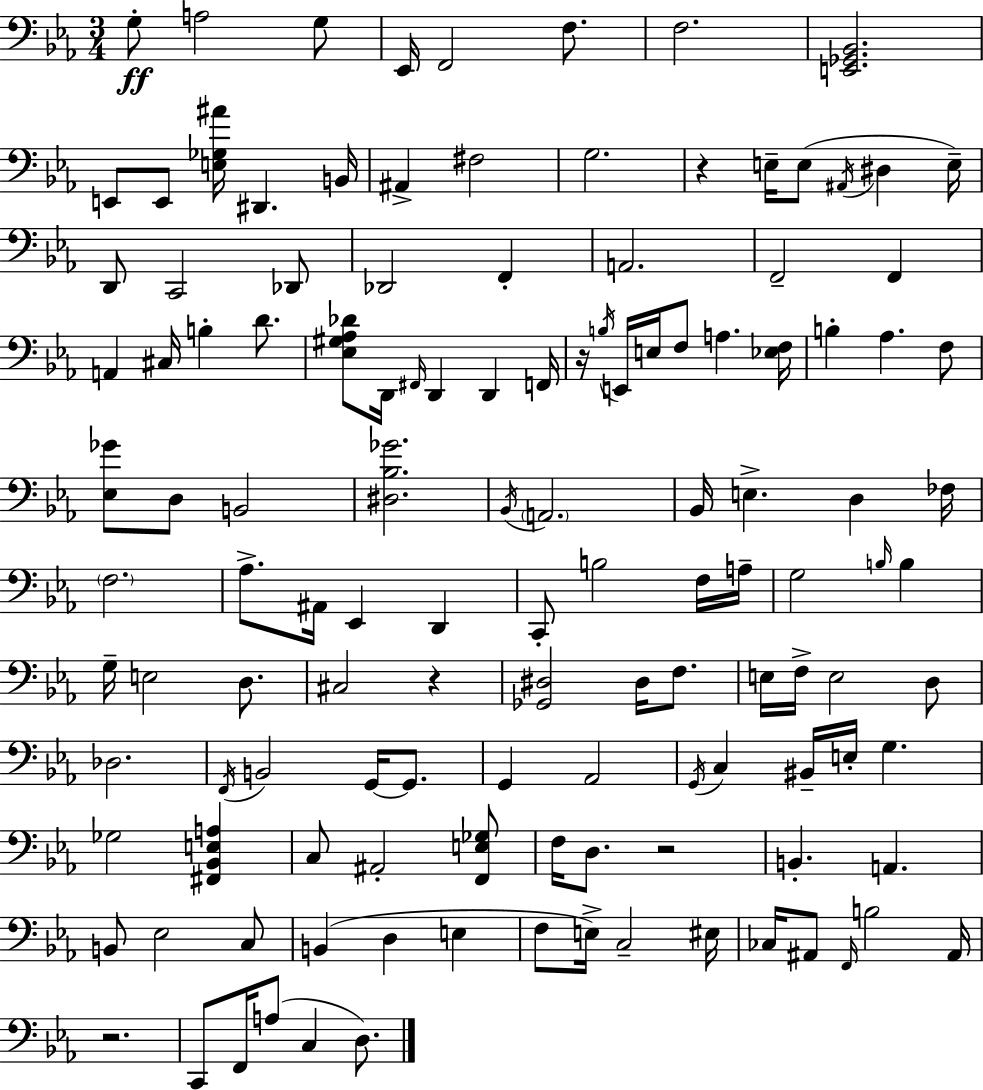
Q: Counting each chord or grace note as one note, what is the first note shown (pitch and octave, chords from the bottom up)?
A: G3